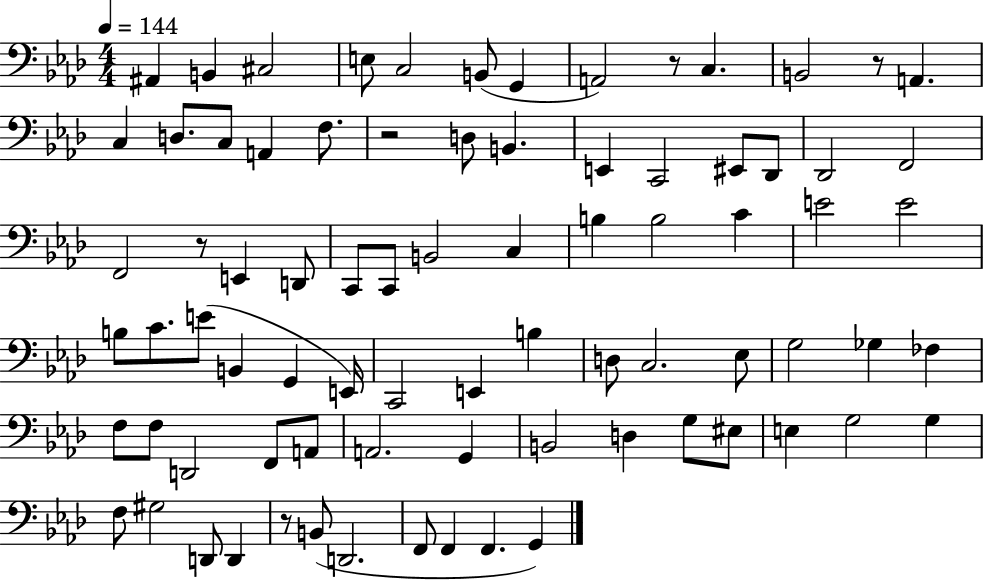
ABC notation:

X:1
T:
M:4/4
L:1/8
Q:1/4=144
K:Ab clef=bass
^A,,2 =B,,2 ^C,4 | =E, C,4 (=B,, G,,2 | =A,,4) z C,3 | =B,,4 z =A,,3 |
C,2 =D,3/2 C, =A,,2 F,3/2 | z4 =D, =B,,3 | =E,,2 C,,4 ^E,, D,, | D,,4 F,,4 |
F,,4 z =E,,2 =D,, | C,, C,, =B,,4 C,2 | =B,2 =B,4 C2 | =E4 =E4 |
=B, C3/2 (=E =B,,2 G,,2 =E,,/2) | C,,4 =E,,2 =B,2 | =D, C,6 E, | G,4 _G,2 _F,2 |
F, F, =D,,4 F,, =A,, | =A,,6 G,,2 | =B,,4 =D,2 G, ^E, | =E,2 G,4 G,2 |
F, ^G,4 =D,, =D,,2 | z (=B,, =D,,6 | F,, F,,2 F,,3 G,,2) |]